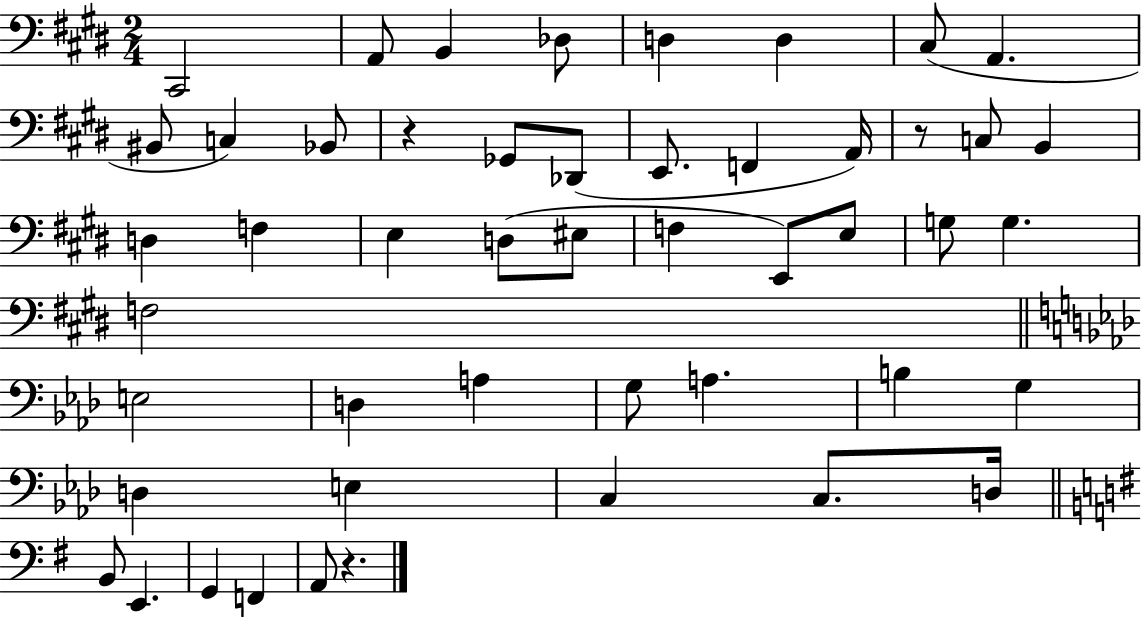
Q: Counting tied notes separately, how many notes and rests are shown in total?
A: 49